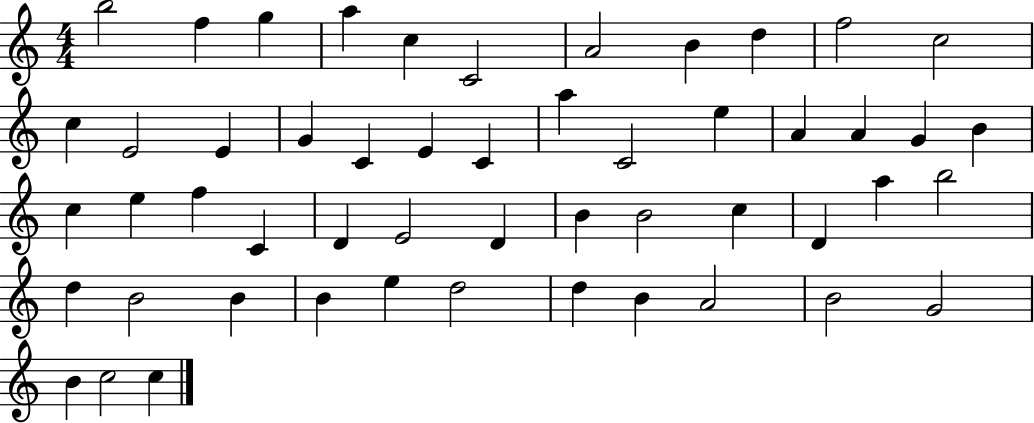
{
  \clef treble
  \numericTimeSignature
  \time 4/4
  \key c \major
  b''2 f''4 g''4 | a''4 c''4 c'2 | a'2 b'4 d''4 | f''2 c''2 | \break c''4 e'2 e'4 | g'4 c'4 e'4 c'4 | a''4 c'2 e''4 | a'4 a'4 g'4 b'4 | \break c''4 e''4 f''4 c'4 | d'4 e'2 d'4 | b'4 b'2 c''4 | d'4 a''4 b''2 | \break d''4 b'2 b'4 | b'4 e''4 d''2 | d''4 b'4 a'2 | b'2 g'2 | \break b'4 c''2 c''4 | \bar "|."
}